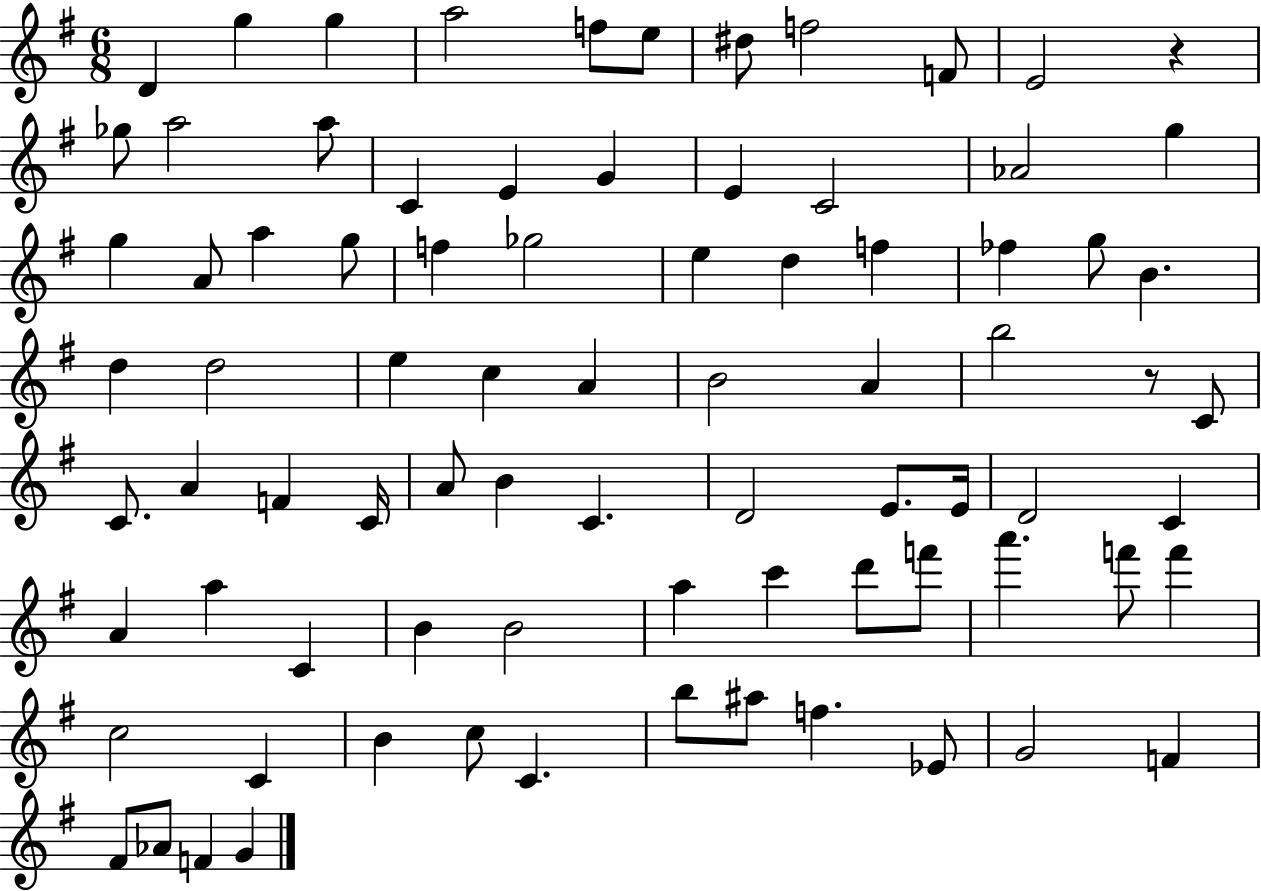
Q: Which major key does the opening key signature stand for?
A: G major